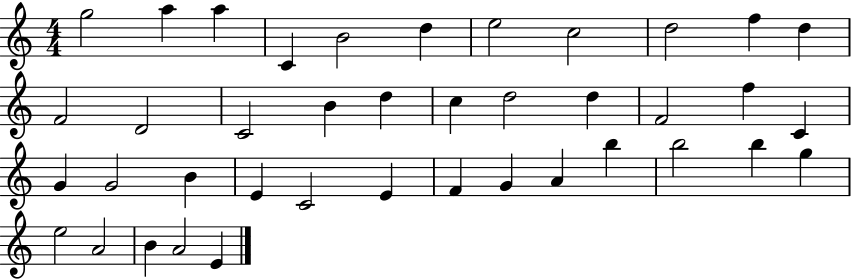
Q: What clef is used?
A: treble